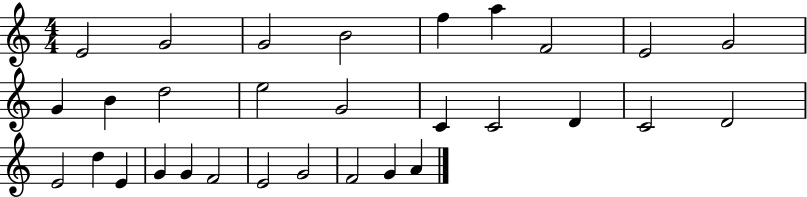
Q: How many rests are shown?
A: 0